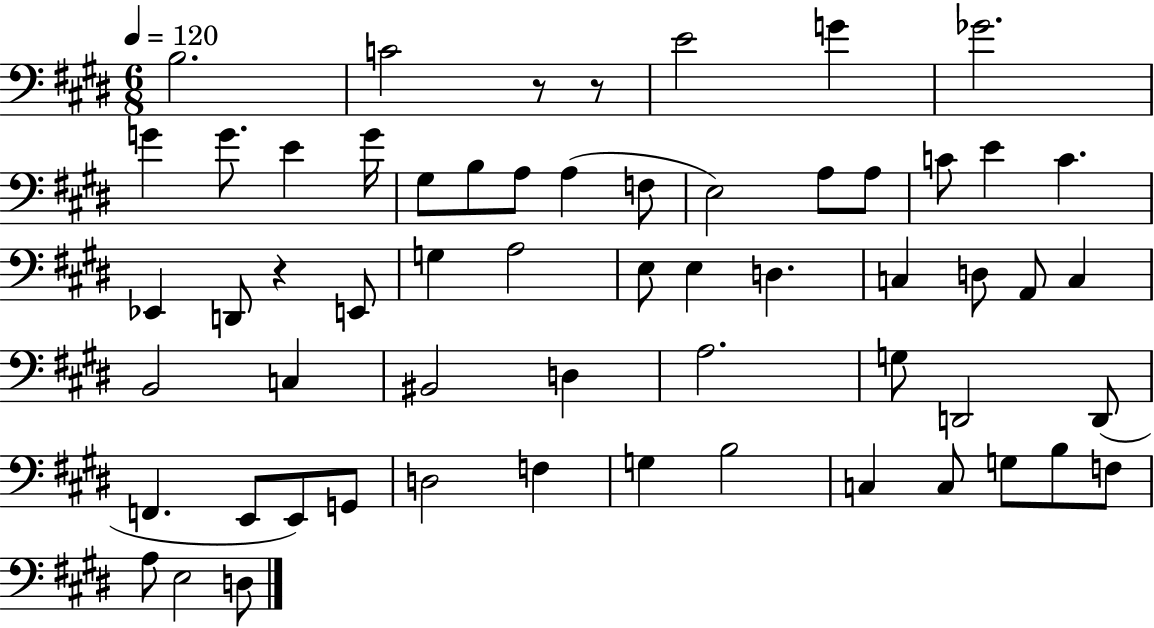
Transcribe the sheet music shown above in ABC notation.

X:1
T:
M:6/8
L:1/8
Q:1/4=120
K:E clef=bass
B,6 | =C4 z z | E4 =G2 | _G6 |
=G2 =G3/2 E2 =G/2 | G, B, A, (A,2 =F, | E,4) A, A, | =C E2 =C3 |
_E,,2 =D,, z2 =E,, | =G,2 A,4 | E, E,2 =D,3 | =C,2 =D, A,, =C,2 |
B,,4 =C,2 | ^B,,4 =D,2 | A,6 | =G, =D,,4 (=D,, |
=F,,3 E,, E,,) =G,, | =D,4 =F,2 | =G,2 B,4 | =C,2 =C, =G, B, =F, |
A, E,4 =D, |]